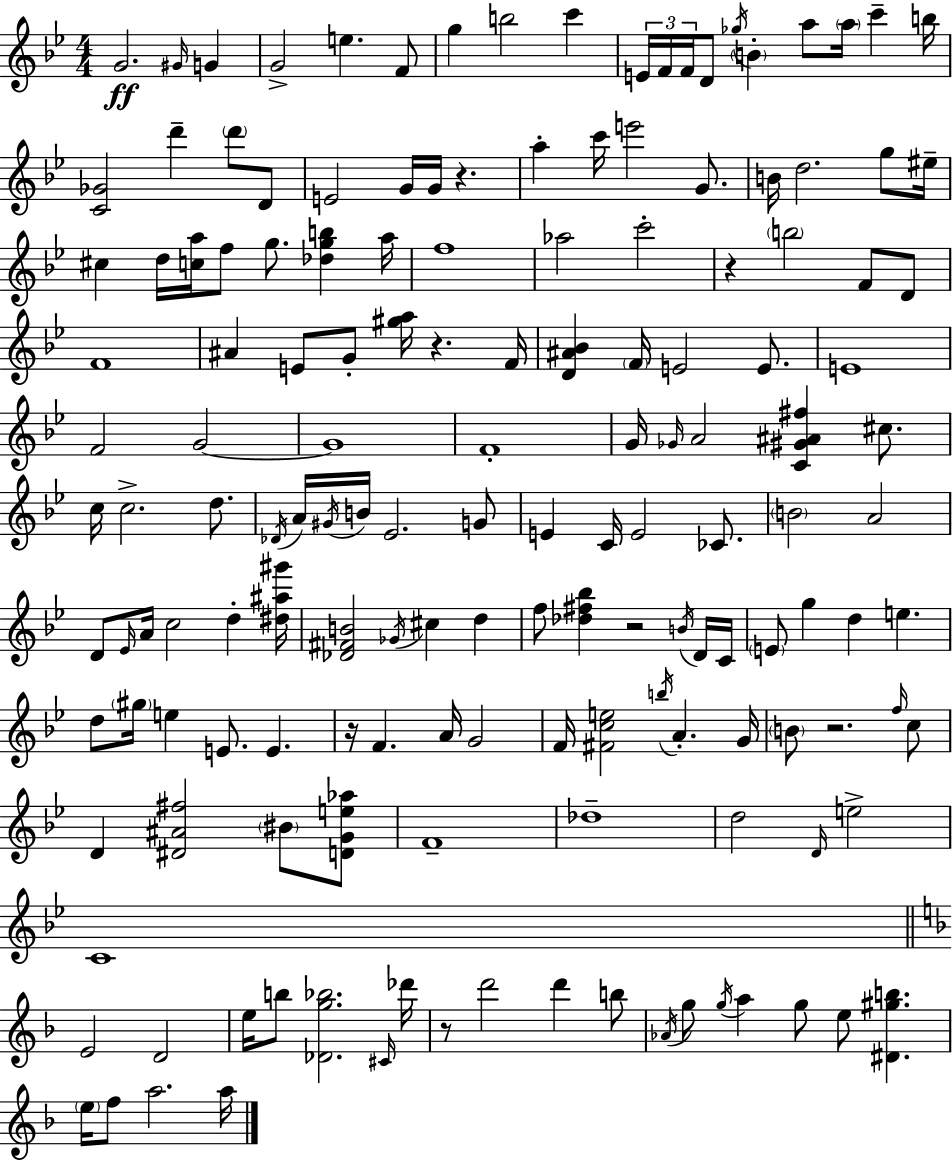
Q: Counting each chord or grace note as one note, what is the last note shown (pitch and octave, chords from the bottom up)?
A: A5